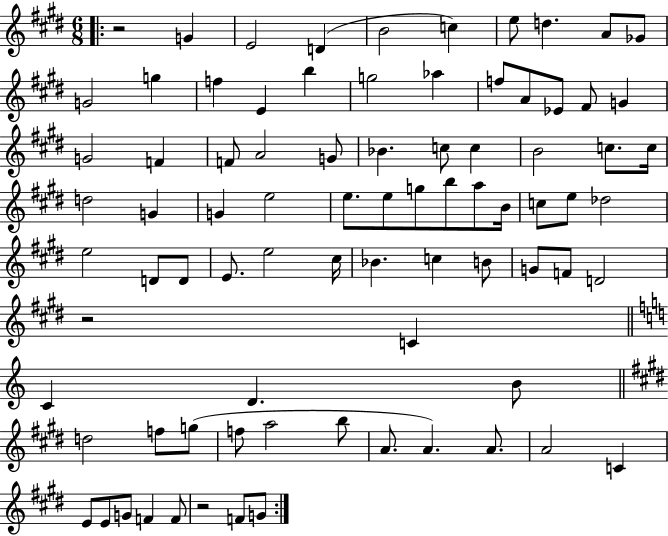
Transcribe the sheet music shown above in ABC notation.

X:1
T:
M:6/8
L:1/8
K:E
|: z4 =G2 | E4 (=D2 | B4 =c2) | e =d3 A _G |
=G4 =g2 | =f2 E2 b2 | =g4 _a2 | =f A _E ^F =G2 |
=G4 =F2 | =F A4 =G | _B3 =c =c2 | B4 =c3/2 =c/2 |
=d4 =G2 | =G2 e4 | e3/2 e =g b a B/2 | =c e _d4 |
e4 =D =D | E3/2 e4 c/2 | _B3 =c2 =B | =G =F =D4 |
z4 =C2 ||
K:C
C2 D3 B ||
K:E
=d4 =f (=g | =f a4 b | A3/2 A3) A3/2 | A4 =C2 |
E E =G =F2 =F | z4 =F =G :|